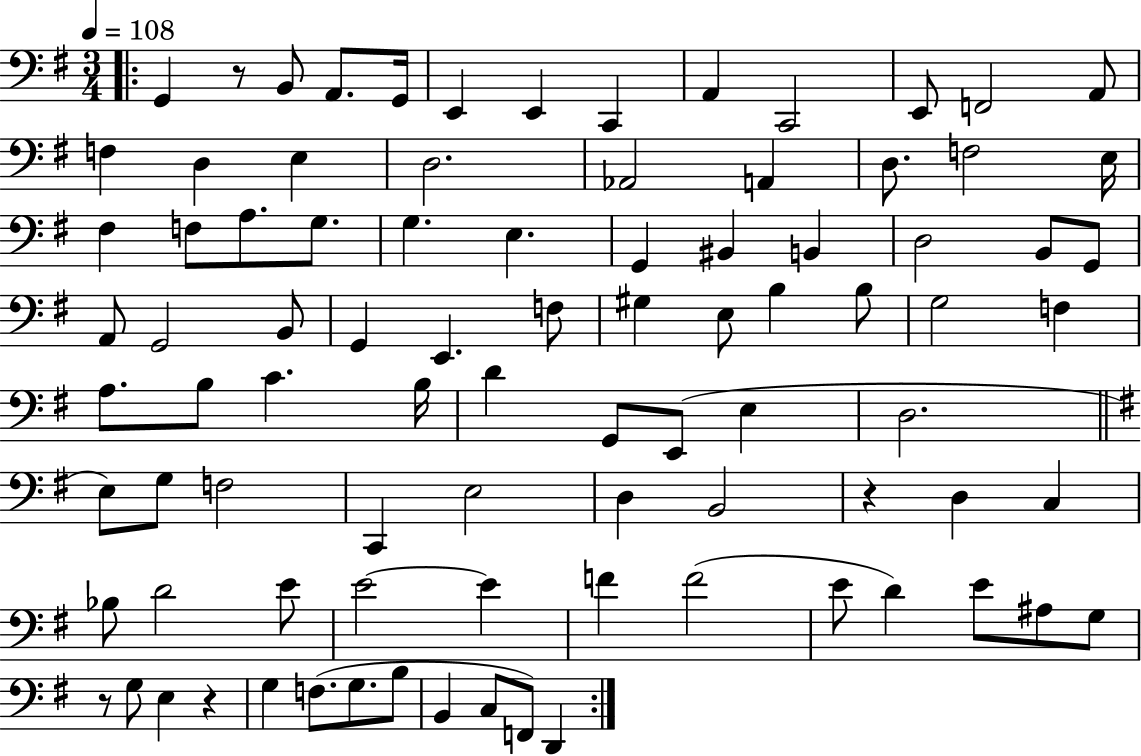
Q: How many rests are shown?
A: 4